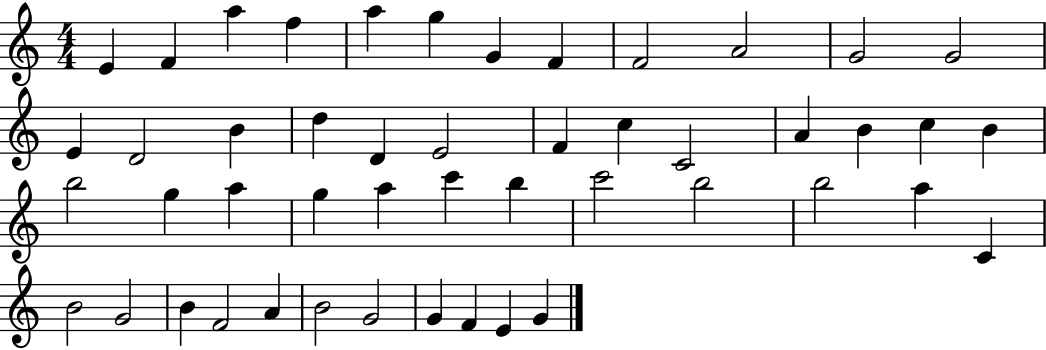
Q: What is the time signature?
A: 4/4